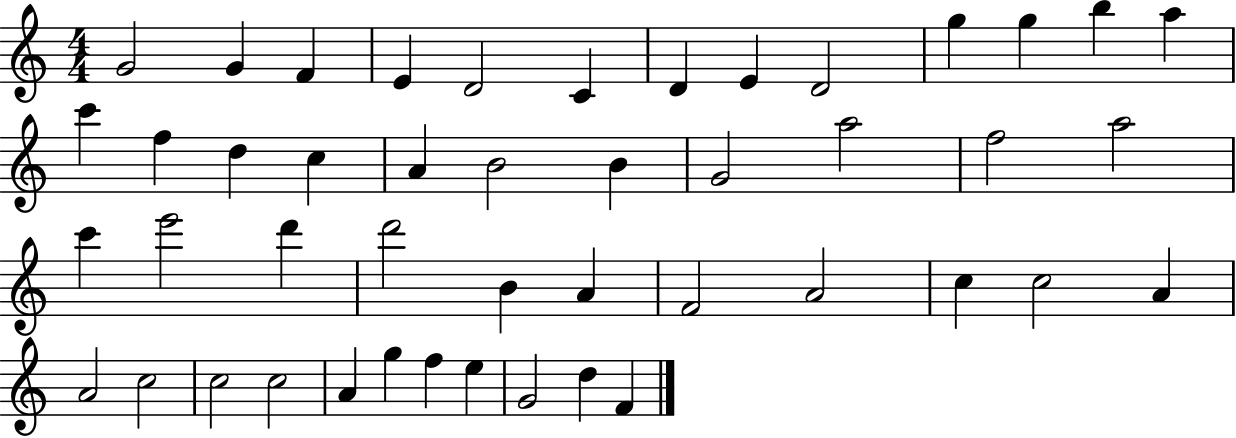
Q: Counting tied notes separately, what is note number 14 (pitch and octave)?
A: C6